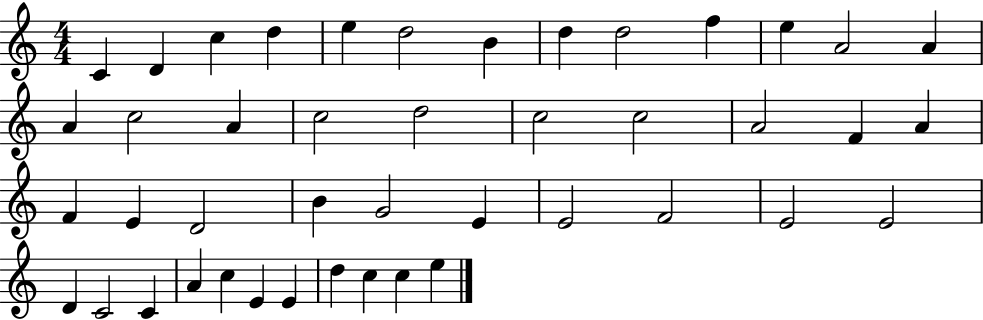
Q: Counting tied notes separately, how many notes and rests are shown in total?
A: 44